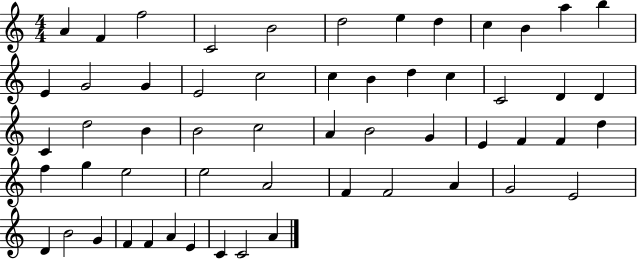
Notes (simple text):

A4/q F4/q F5/h C4/h B4/h D5/h E5/q D5/q C5/q B4/q A5/q B5/q E4/q G4/h G4/q E4/h C5/h C5/q B4/q D5/q C5/q C4/h D4/q D4/q C4/q D5/h B4/q B4/h C5/h A4/q B4/h G4/q E4/q F4/q F4/q D5/q F5/q G5/q E5/h E5/h A4/h F4/q F4/h A4/q G4/h E4/h D4/q B4/h G4/q F4/q F4/q A4/q E4/q C4/q C4/h A4/q